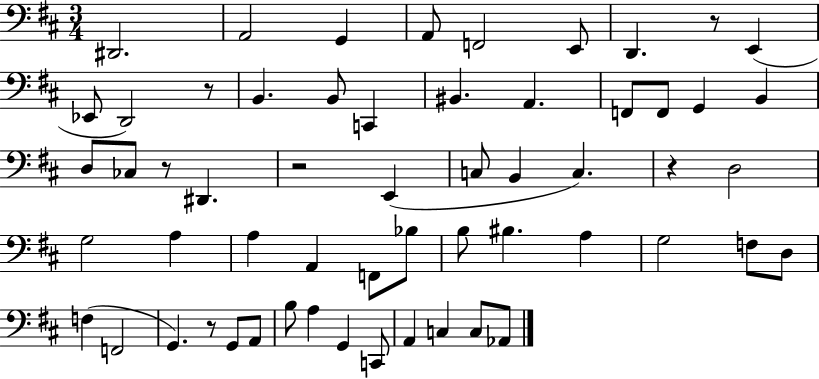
X:1
T:
M:3/4
L:1/8
K:D clef=bass
^D,,6 | A,,4 G,,2 | A,, =F,,4 E,, | D,,3 z (E,,2 |
_E,, D,,4) z | B,,3 B,, =C,,2 | ^B,,3 A,,3 | =F,, =F,, G,,2 B,,2 |
D, _C, z ^D,,3 | z4 (E,,2 | =C, B,,2 =C,3) | z2 D,4 |
G,4 A,2 | A,2 A,,2 =F,, _B, | B, ^B,3 A,2 | G,4 =F, D, |
(=F,2 =F,,4 | G,,3) z G,, A,, | B, A,2 G,,2 =C,, | A,,2 =C,2 =C, _A,, |]